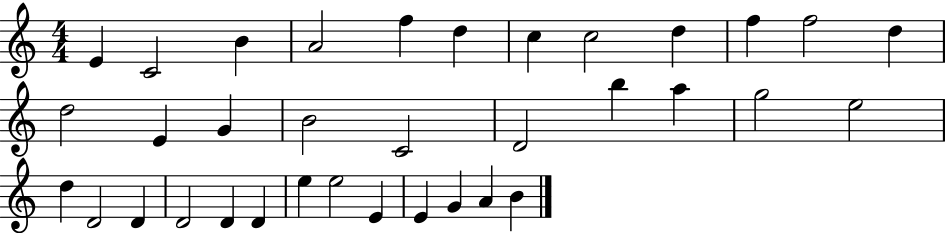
X:1
T:
M:4/4
L:1/8
K:C
E2 C4 B2 | A4 f2 d2 | c2 c4 d2 | f2 f4 d2 |
d4 E2 G2 | B4 C4 | D4 b2 a2 | g4 e4 |
d2 D4 D2 | D4 D2 D2 | e2 e4 E2 | E2 G2 A2 B2 |]